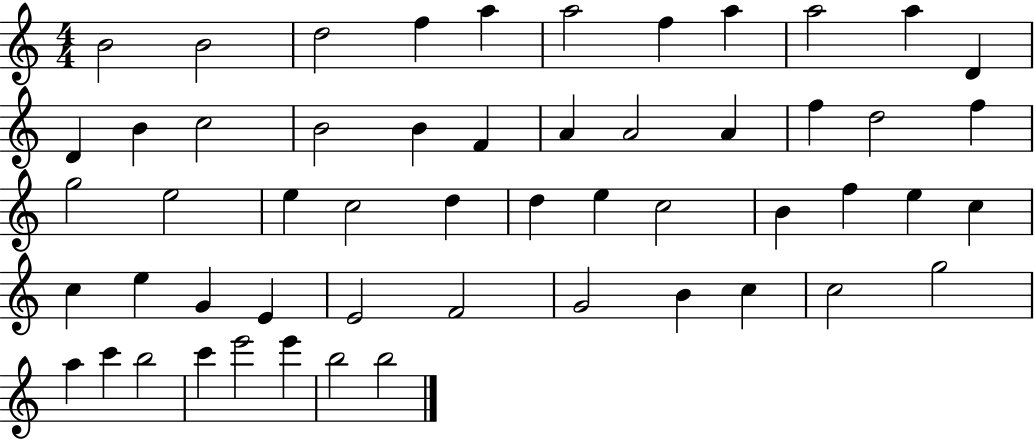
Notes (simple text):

B4/h B4/h D5/h F5/q A5/q A5/h F5/q A5/q A5/h A5/q D4/q D4/q B4/q C5/h B4/h B4/q F4/q A4/q A4/h A4/q F5/q D5/h F5/q G5/h E5/h E5/q C5/h D5/q D5/q E5/q C5/h B4/q F5/q E5/q C5/q C5/q E5/q G4/q E4/q E4/h F4/h G4/h B4/q C5/q C5/h G5/h A5/q C6/q B5/h C6/q E6/h E6/q B5/h B5/h